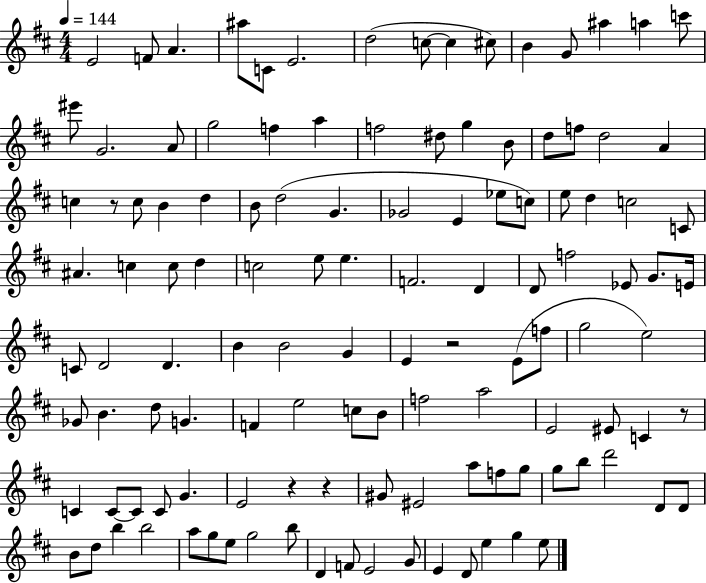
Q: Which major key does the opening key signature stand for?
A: D major